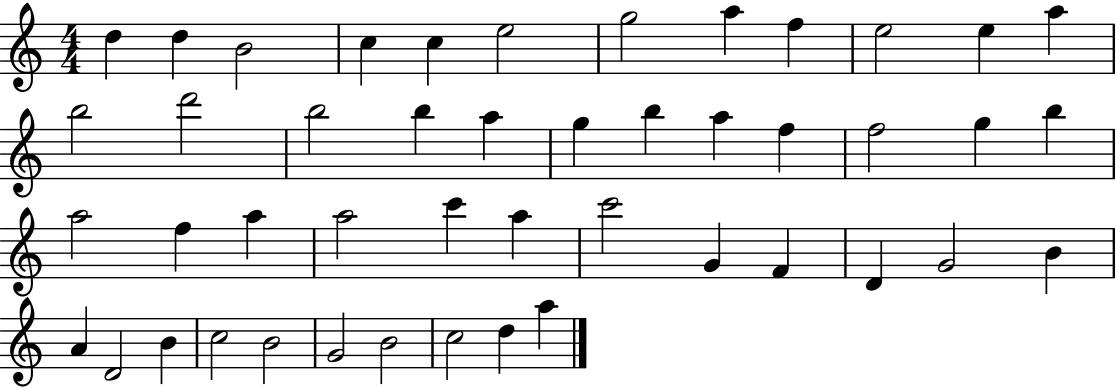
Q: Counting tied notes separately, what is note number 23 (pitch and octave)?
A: G5